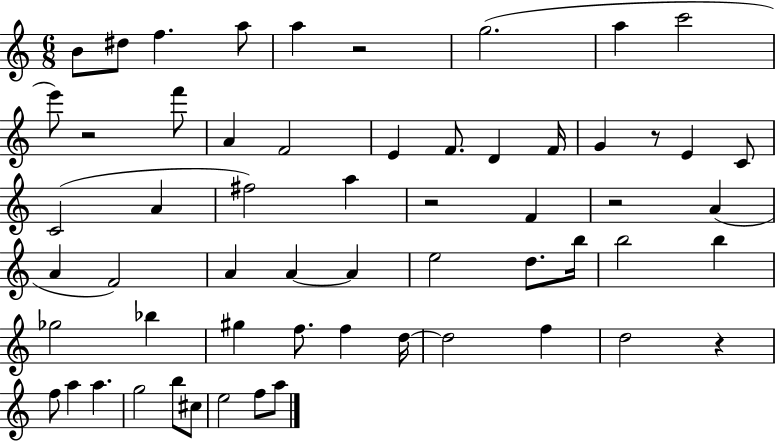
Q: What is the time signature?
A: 6/8